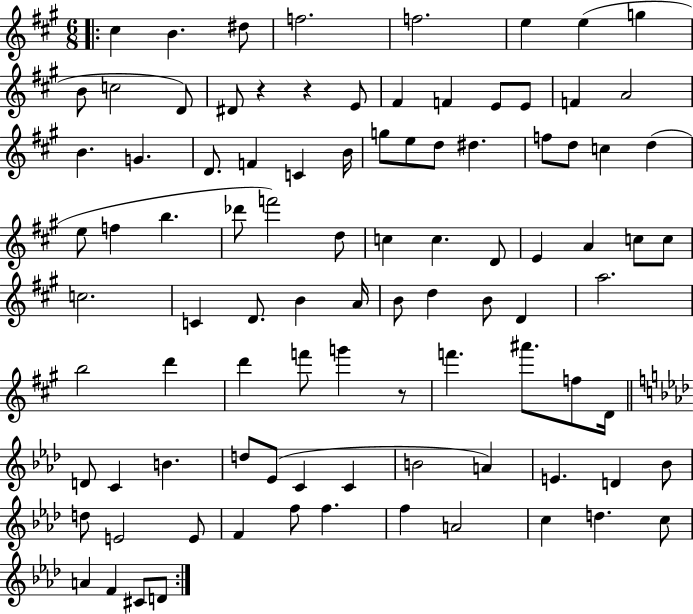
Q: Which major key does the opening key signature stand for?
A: A major